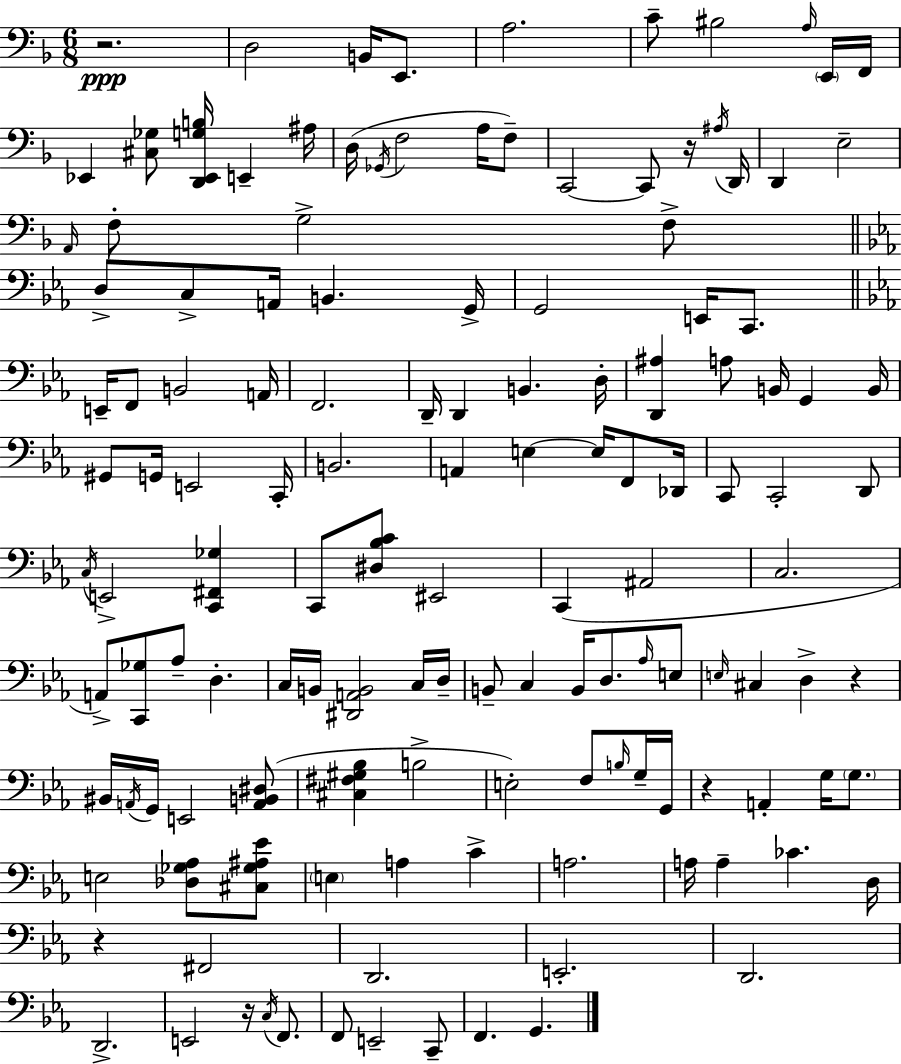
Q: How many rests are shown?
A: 6